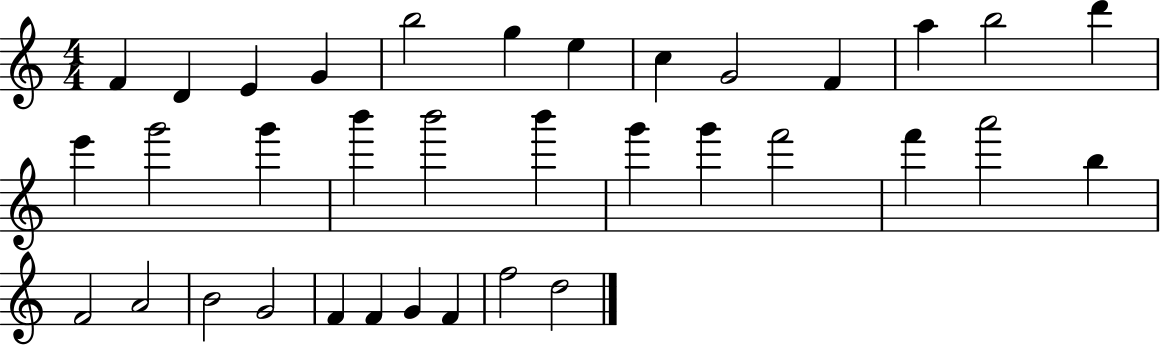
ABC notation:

X:1
T:
M:4/4
L:1/8
K:C
F2 D2 E2 G2 | b4 g2 e2 | c2 G4 F2 | a2 b4 d'2 |
e'2 g'4 g'2 | b'2 b'4 b'2 | g'2 g'2 f'4 | f'2 a'4 b2 |
F4 A4 | B4 G4 | F2 F2 G2 F2 | f4 d4 |]